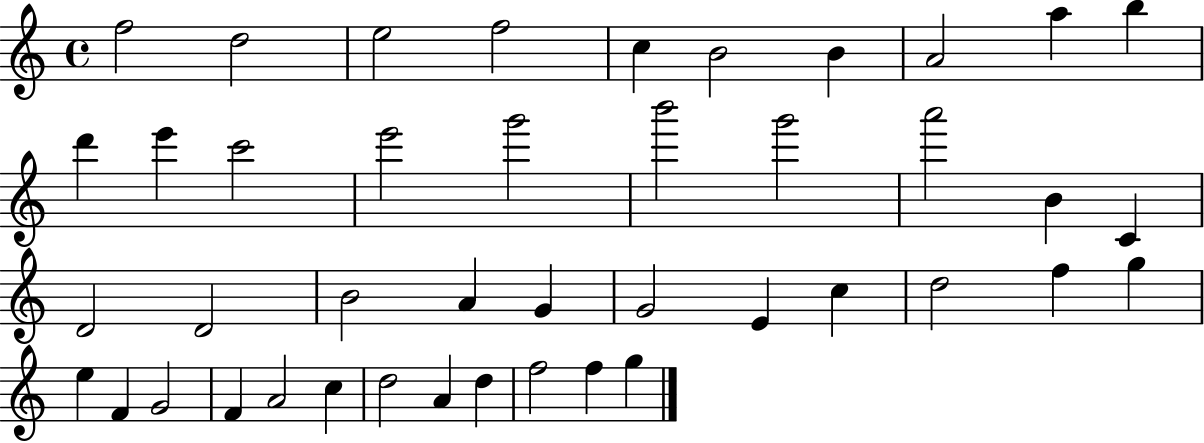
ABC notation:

X:1
T:
M:C
L:1/8
K:C
f4 d4 | e4 f4 | c2 B4 B2 | A4 a2 b2 |
d'2 e'2 c'4 | e'4 g'4 | b'4 g'4 | a'4 B2 C2 |
D4 D4 | B4 A2 G2 | G4 E2 c2 | d4 f2 g2 |
e2 F2 G4 | F2 A4 c2 | d4 A2 d2 | f4 f2 g2 |]